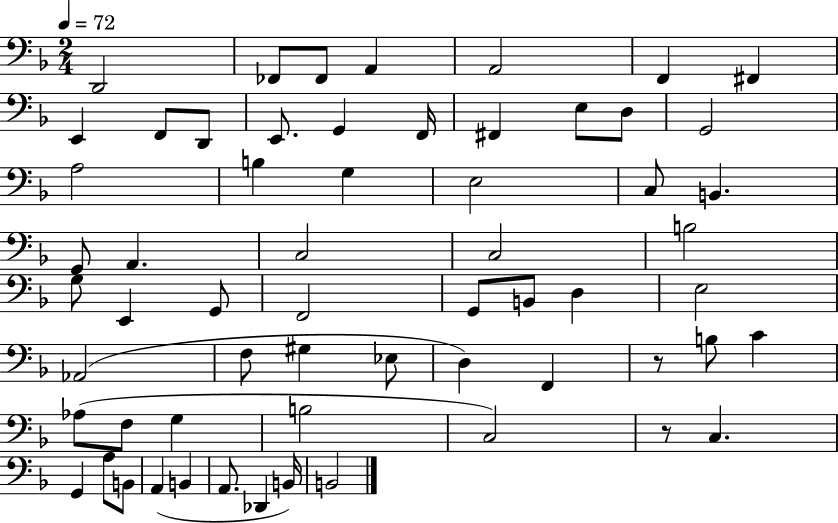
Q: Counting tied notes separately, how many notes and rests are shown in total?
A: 61